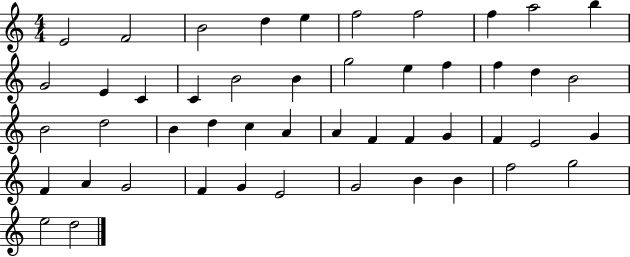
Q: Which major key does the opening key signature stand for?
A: C major